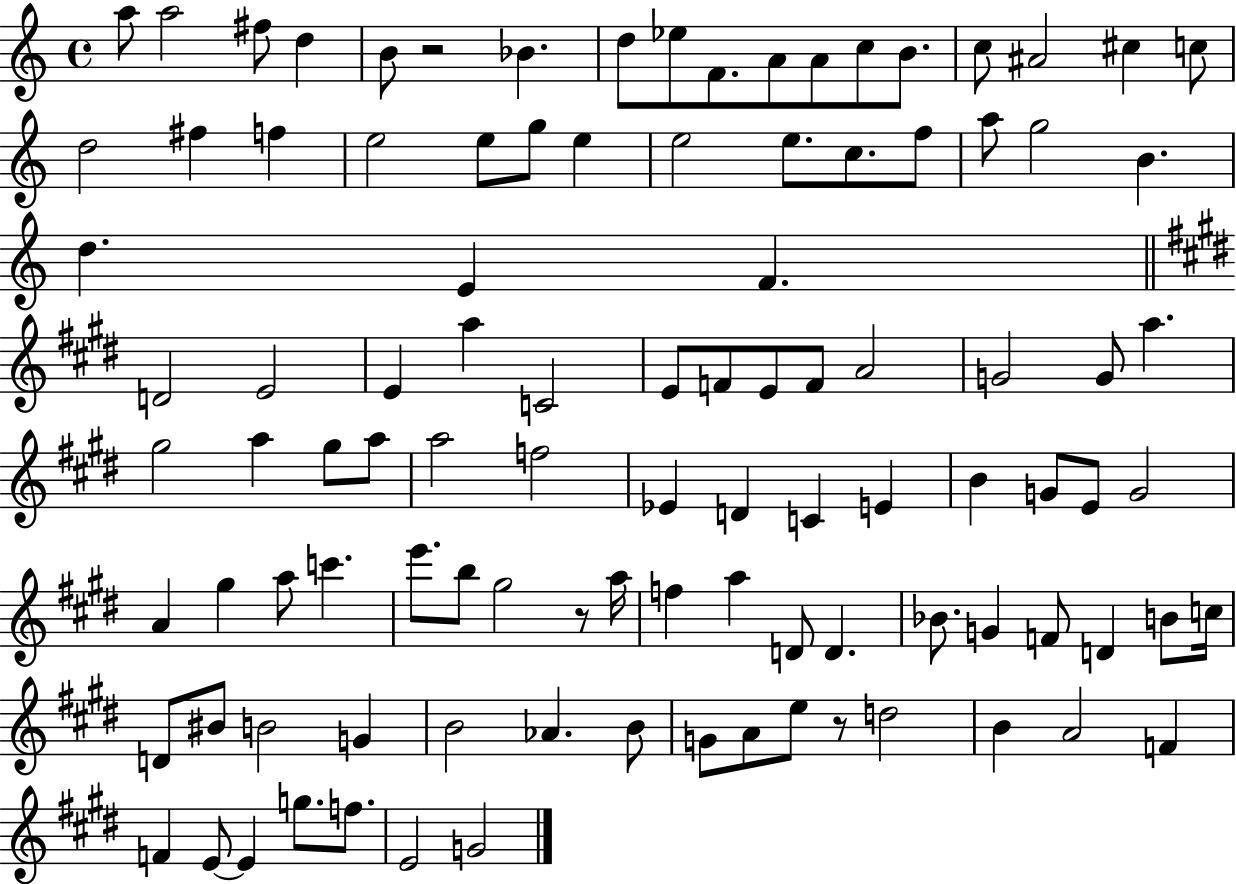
{
  \clef treble
  \time 4/4
  \defaultTimeSignature
  \key c \major
  a''8 a''2 fis''8 d''4 | b'8 r2 bes'4. | d''8 ees''8 f'8. a'8 a'8 c''8 b'8. | c''8 ais'2 cis''4 c''8 | \break d''2 fis''4 f''4 | e''2 e''8 g''8 e''4 | e''2 e''8. c''8. f''8 | a''8 g''2 b'4. | \break d''4. e'4 f'4. | \bar "||" \break \key e \major d'2 e'2 | e'4 a''4 c'2 | e'8 f'8 e'8 f'8 a'2 | g'2 g'8 a''4. | \break gis''2 a''4 gis''8 a''8 | a''2 f''2 | ees'4 d'4 c'4 e'4 | b'4 g'8 e'8 g'2 | \break a'4 gis''4 a''8 c'''4. | e'''8. b''8 gis''2 r8 a''16 | f''4 a''4 d'8 d'4. | bes'8. g'4 f'8 d'4 b'8 c''16 | \break d'8 bis'8 b'2 g'4 | b'2 aes'4. b'8 | g'8 a'8 e''8 r8 d''2 | b'4 a'2 f'4 | \break f'4 e'8~ e'4 g''8. f''8. | e'2 g'2 | \bar "|."
}